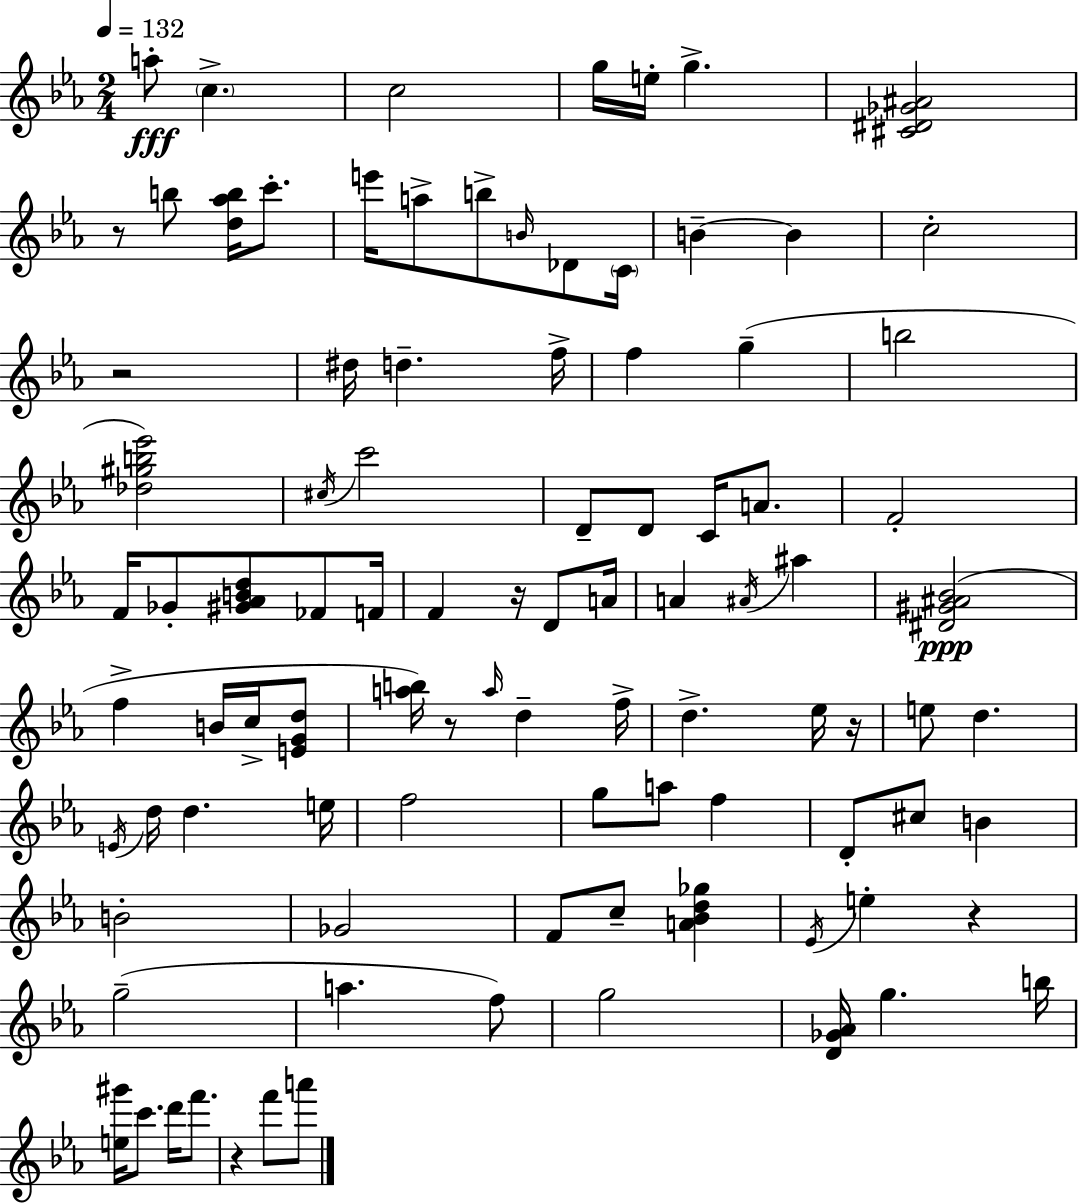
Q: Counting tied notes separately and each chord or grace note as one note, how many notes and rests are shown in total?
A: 95